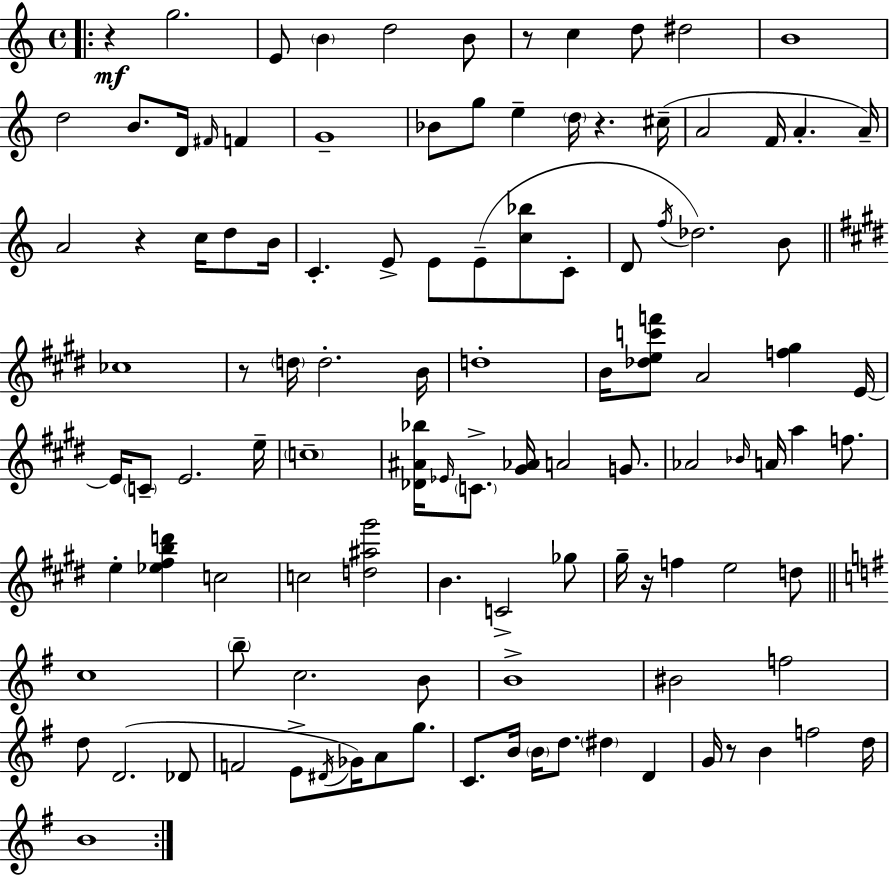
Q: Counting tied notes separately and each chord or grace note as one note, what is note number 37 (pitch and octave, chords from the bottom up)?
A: Db5